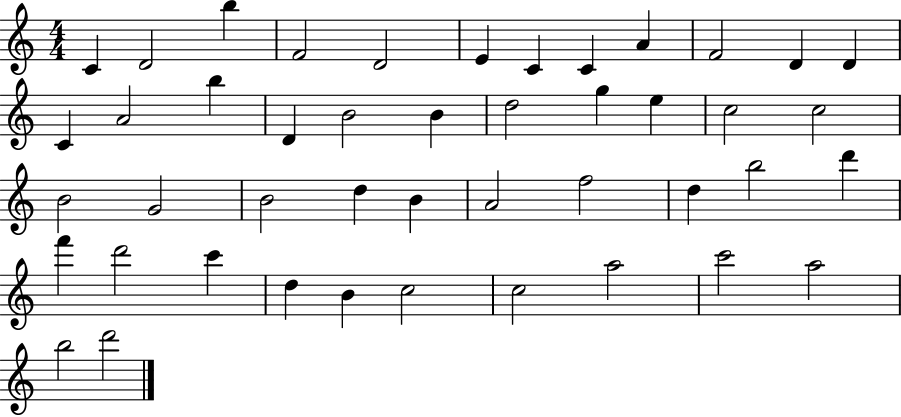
{
  \clef treble
  \numericTimeSignature
  \time 4/4
  \key c \major
  c'4 d'2 b''4 | f'2 d'2 | e'4 c'4 c'4 a'4 | f'2 d'4 d'4 | \break c'4 a'2 b''4 | d'4 b'2 b'4 | d''2 g''4 e''4 | c''2 c''2 | \break b'2 g'2 | b'2 d''4 b'4 | a'2 f''2 | d''4 b''2 d'''4 | \break f'''4 d'''2 c'''4 | d''4 b'4 c''2 | c''2 a''2 | c'''2 a''2 | \break b''2 d'''2 | \bar "|."
}